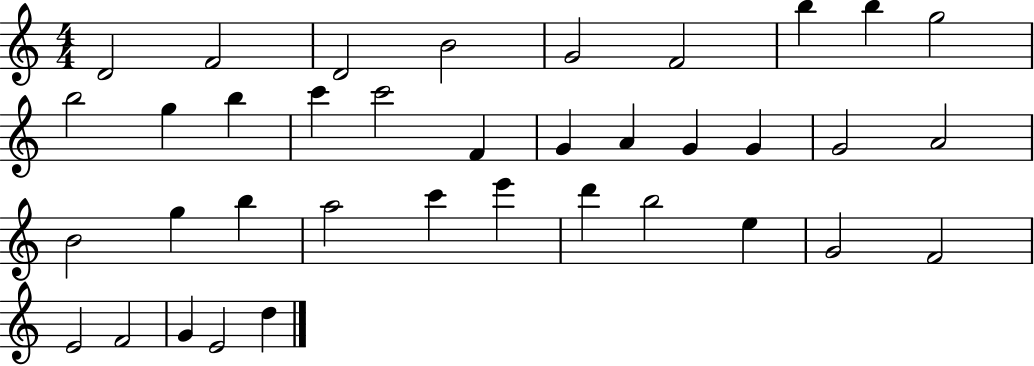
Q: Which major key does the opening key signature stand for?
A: C major